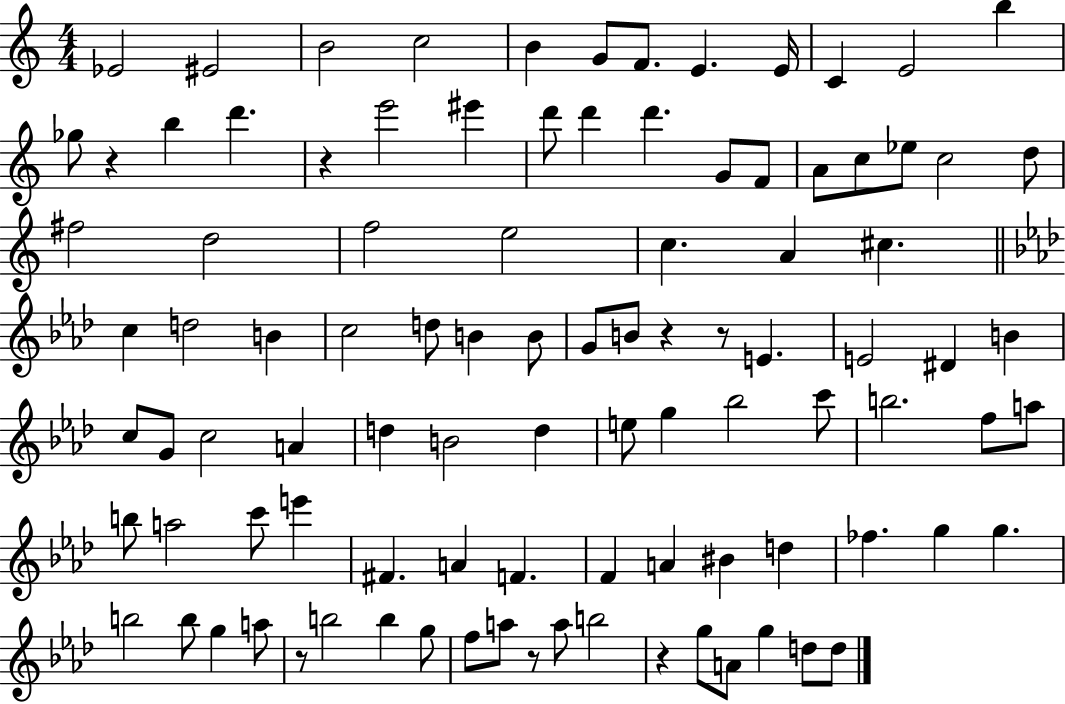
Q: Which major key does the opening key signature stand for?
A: C major